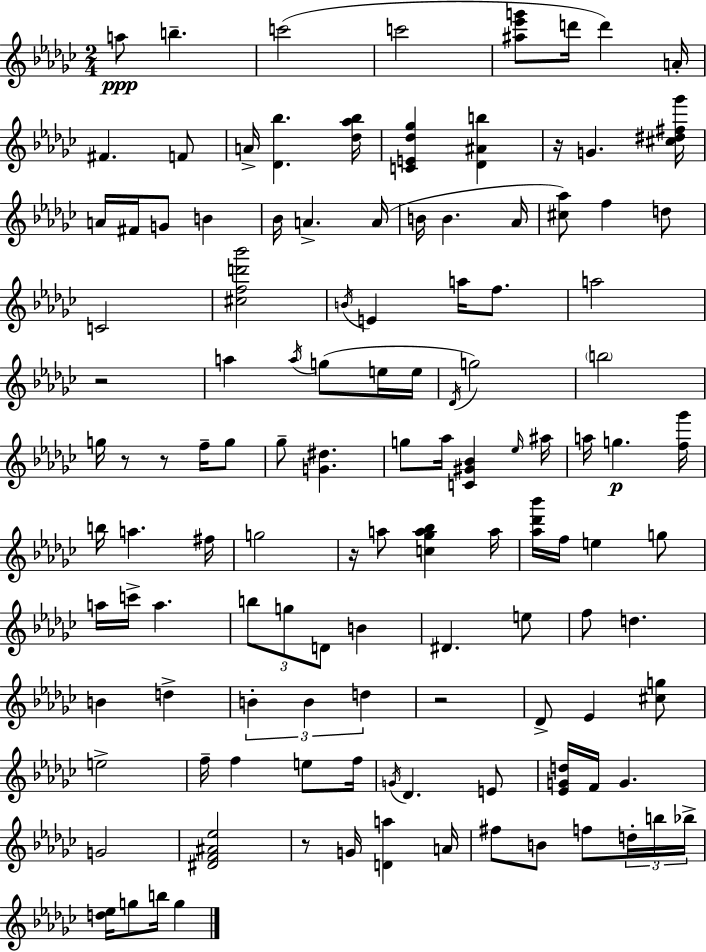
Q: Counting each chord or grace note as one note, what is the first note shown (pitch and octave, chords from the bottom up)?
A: A5